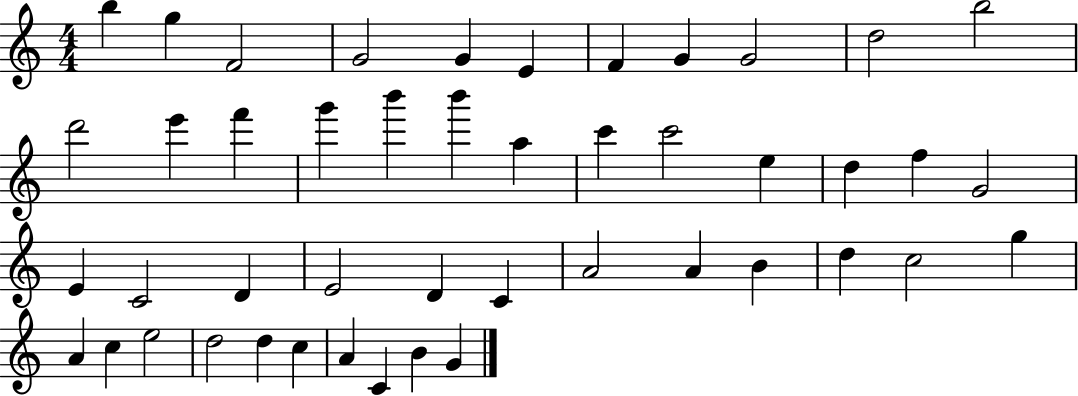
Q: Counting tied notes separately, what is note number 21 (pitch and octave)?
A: E5